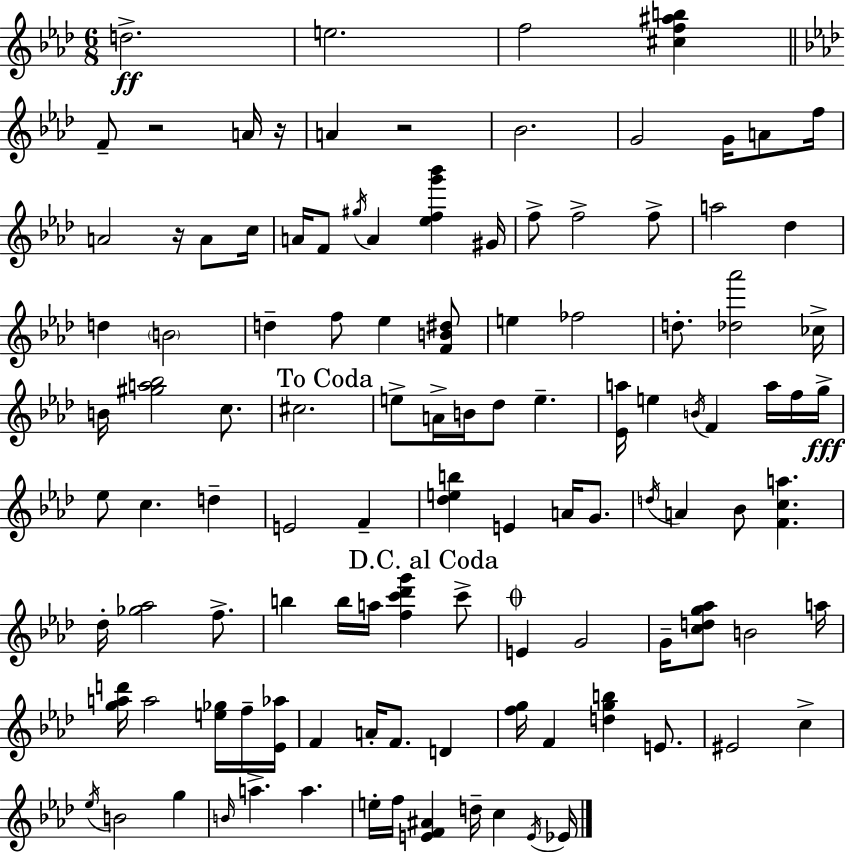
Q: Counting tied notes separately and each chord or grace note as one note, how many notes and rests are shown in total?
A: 112